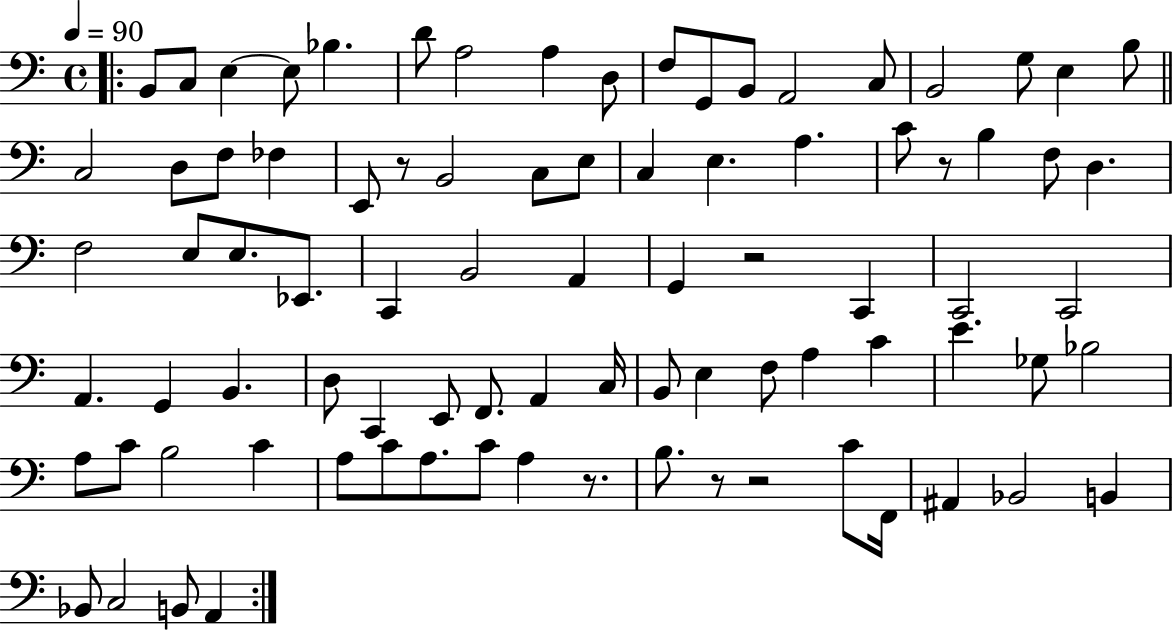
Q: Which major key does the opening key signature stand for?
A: C major